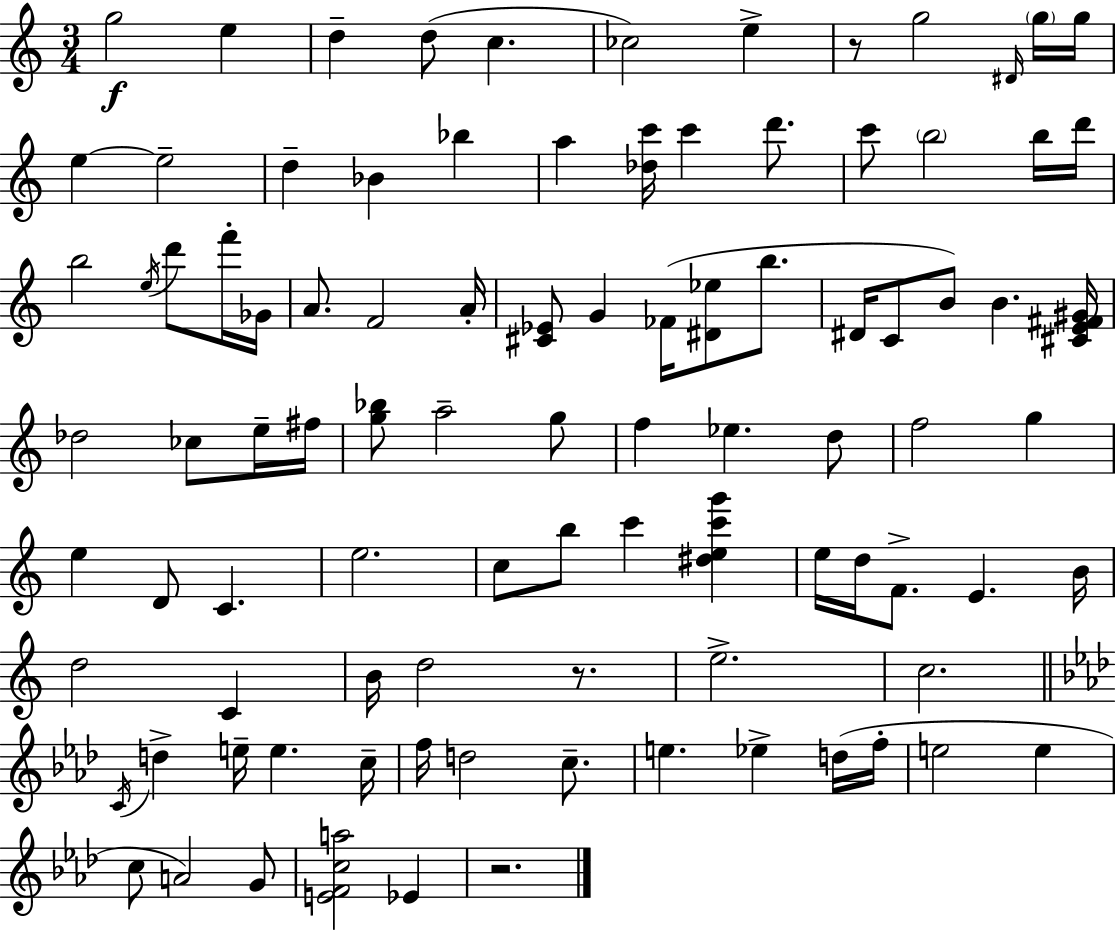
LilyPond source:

{
  \clef treble
  \numericTimeSignature
  \time 3/4
  \key c \major
  g''2\f e''4 | d''4-- d''8( c''4. | ces''2) e''4-> | r8 g''2 \grace { dis'16 } \parenthesize g''16 g''16 | \break e''4~ e''2-- | d''4-- bes'4 bes''4 | a''4 <des'' c'''>16 c'''4 d'''8. | c'''8 \parenthesize b''2 b''16 d'''16 | \break b''2 \acciaccatura { e''16 } d'''8 f'''16-. ges'16 | a'8. f'2 a'16-. | <cis' ees'>8 g'4 fes'16( <dis' ees''>8 b''8. | dis'16 c'8 b'8) b'4. <cis' e' fis' gis'>16 | \break des''2 ces''8 e''16-- fis''16 | <g'' bes''>8 a''2-- g''8 | f''4 ees''4. d''8 | f''2 g''4 | \break e''4 d'8 c'4. | e''2. | c''8 b''8 c'''4 <dis'' e'' c''' g'''>4 | e''16 d''16 f'8.-> e'4. b'16 | \break d''2 c'4 | b'16 d''2 r8. | e''2.-> | c''2. | \break \bar "||" \break \key f \minor \acciaccatura { c'16 } d''4-> e''16-- e''4. c''16-- | f''16 d''2 c''8.-- | e''4. ees''4-> d''16( f''16-. | e''2 e''4 | \break c''8 a'2) g'8 | <e' f' c'' a''>2 ees'4 | r2. | \bar "|."
}